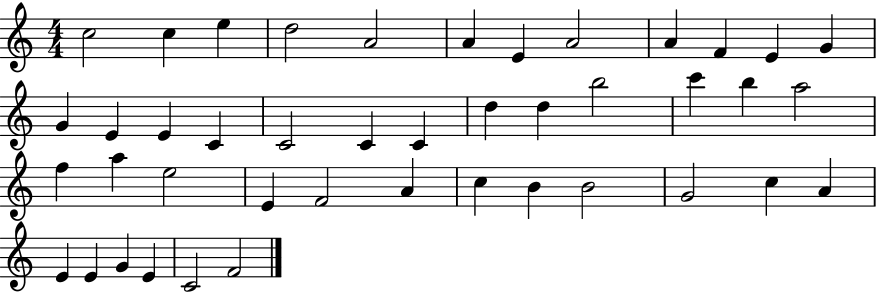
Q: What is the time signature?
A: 4/4